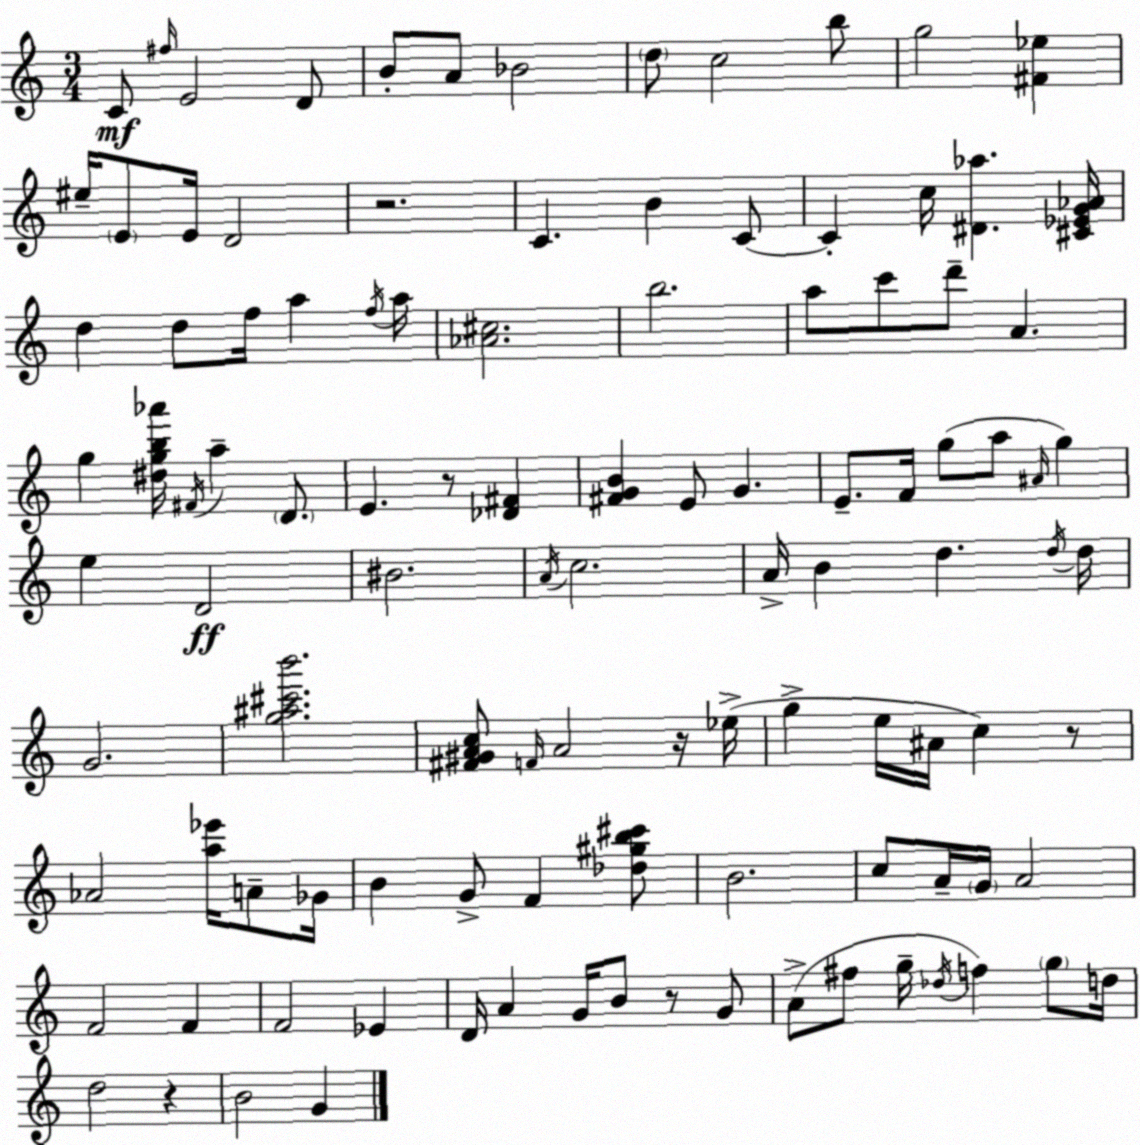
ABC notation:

X:1
T:
M:3/4
L:1/8
K:C
!mf!C {^f/2} E4 D | .B A _B4 | d c4 b | g4 [^F_e]2 |
!tenuto!^e/2 =E =E/2 D4 | z6 | C3 B2 C- | .C2 c/2 [^D_a]3 [^C_EG_A]/2 |
d2 d f/2 a2 {/f/2} a/2 | [_A^c]6 | b6 | a c' !tenuto!d' A3 |
g2 [^dgb_a']/2 {/^F/2} !tenuto!=a2 =D3/2 | E3 z [_D^F]2 | [^FGB]2 E G3 | !tenuto!E3/2 F/2 (g a {^A/2} g2) |
e2 !ff!D4 | ^B6 | {/A/2} c6 | !accent!A/2 B2 d3 {/d/2} d/2 |
G6 | [g^a^c'b']6 | [^F^GAc] {=F/2} A4 z/2 (!accent!_e/2 | !accent!g2 e/2 ^A/2 c2) z |
_A4 [=a_e']/2 !tenuto!=A _G/2 | B2 !accent!G F2 [_d^gb^c'] | B6 | c !tenuto!A/2 G/2 A4 |
F4 F2 | F4 _E2 | D/2 A2 G/2 B z G | (!accent!A ^f !tenuto!g/2 {/_d/2} =f2) g =d/2 |
d4 z2 | B4 G2 |]